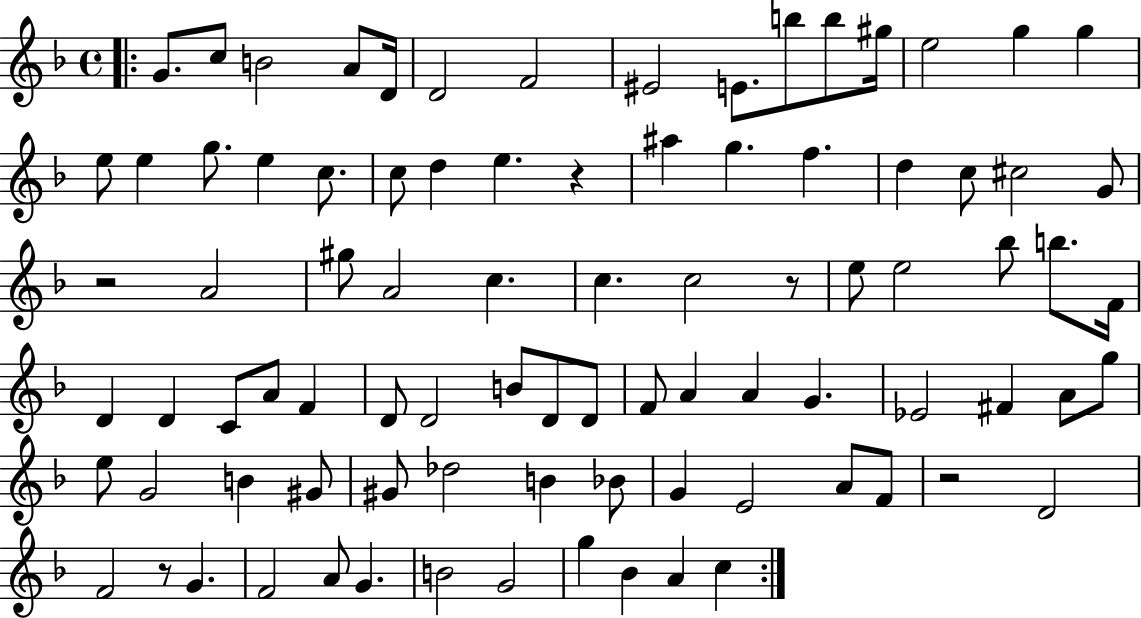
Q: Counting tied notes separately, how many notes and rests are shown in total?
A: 88